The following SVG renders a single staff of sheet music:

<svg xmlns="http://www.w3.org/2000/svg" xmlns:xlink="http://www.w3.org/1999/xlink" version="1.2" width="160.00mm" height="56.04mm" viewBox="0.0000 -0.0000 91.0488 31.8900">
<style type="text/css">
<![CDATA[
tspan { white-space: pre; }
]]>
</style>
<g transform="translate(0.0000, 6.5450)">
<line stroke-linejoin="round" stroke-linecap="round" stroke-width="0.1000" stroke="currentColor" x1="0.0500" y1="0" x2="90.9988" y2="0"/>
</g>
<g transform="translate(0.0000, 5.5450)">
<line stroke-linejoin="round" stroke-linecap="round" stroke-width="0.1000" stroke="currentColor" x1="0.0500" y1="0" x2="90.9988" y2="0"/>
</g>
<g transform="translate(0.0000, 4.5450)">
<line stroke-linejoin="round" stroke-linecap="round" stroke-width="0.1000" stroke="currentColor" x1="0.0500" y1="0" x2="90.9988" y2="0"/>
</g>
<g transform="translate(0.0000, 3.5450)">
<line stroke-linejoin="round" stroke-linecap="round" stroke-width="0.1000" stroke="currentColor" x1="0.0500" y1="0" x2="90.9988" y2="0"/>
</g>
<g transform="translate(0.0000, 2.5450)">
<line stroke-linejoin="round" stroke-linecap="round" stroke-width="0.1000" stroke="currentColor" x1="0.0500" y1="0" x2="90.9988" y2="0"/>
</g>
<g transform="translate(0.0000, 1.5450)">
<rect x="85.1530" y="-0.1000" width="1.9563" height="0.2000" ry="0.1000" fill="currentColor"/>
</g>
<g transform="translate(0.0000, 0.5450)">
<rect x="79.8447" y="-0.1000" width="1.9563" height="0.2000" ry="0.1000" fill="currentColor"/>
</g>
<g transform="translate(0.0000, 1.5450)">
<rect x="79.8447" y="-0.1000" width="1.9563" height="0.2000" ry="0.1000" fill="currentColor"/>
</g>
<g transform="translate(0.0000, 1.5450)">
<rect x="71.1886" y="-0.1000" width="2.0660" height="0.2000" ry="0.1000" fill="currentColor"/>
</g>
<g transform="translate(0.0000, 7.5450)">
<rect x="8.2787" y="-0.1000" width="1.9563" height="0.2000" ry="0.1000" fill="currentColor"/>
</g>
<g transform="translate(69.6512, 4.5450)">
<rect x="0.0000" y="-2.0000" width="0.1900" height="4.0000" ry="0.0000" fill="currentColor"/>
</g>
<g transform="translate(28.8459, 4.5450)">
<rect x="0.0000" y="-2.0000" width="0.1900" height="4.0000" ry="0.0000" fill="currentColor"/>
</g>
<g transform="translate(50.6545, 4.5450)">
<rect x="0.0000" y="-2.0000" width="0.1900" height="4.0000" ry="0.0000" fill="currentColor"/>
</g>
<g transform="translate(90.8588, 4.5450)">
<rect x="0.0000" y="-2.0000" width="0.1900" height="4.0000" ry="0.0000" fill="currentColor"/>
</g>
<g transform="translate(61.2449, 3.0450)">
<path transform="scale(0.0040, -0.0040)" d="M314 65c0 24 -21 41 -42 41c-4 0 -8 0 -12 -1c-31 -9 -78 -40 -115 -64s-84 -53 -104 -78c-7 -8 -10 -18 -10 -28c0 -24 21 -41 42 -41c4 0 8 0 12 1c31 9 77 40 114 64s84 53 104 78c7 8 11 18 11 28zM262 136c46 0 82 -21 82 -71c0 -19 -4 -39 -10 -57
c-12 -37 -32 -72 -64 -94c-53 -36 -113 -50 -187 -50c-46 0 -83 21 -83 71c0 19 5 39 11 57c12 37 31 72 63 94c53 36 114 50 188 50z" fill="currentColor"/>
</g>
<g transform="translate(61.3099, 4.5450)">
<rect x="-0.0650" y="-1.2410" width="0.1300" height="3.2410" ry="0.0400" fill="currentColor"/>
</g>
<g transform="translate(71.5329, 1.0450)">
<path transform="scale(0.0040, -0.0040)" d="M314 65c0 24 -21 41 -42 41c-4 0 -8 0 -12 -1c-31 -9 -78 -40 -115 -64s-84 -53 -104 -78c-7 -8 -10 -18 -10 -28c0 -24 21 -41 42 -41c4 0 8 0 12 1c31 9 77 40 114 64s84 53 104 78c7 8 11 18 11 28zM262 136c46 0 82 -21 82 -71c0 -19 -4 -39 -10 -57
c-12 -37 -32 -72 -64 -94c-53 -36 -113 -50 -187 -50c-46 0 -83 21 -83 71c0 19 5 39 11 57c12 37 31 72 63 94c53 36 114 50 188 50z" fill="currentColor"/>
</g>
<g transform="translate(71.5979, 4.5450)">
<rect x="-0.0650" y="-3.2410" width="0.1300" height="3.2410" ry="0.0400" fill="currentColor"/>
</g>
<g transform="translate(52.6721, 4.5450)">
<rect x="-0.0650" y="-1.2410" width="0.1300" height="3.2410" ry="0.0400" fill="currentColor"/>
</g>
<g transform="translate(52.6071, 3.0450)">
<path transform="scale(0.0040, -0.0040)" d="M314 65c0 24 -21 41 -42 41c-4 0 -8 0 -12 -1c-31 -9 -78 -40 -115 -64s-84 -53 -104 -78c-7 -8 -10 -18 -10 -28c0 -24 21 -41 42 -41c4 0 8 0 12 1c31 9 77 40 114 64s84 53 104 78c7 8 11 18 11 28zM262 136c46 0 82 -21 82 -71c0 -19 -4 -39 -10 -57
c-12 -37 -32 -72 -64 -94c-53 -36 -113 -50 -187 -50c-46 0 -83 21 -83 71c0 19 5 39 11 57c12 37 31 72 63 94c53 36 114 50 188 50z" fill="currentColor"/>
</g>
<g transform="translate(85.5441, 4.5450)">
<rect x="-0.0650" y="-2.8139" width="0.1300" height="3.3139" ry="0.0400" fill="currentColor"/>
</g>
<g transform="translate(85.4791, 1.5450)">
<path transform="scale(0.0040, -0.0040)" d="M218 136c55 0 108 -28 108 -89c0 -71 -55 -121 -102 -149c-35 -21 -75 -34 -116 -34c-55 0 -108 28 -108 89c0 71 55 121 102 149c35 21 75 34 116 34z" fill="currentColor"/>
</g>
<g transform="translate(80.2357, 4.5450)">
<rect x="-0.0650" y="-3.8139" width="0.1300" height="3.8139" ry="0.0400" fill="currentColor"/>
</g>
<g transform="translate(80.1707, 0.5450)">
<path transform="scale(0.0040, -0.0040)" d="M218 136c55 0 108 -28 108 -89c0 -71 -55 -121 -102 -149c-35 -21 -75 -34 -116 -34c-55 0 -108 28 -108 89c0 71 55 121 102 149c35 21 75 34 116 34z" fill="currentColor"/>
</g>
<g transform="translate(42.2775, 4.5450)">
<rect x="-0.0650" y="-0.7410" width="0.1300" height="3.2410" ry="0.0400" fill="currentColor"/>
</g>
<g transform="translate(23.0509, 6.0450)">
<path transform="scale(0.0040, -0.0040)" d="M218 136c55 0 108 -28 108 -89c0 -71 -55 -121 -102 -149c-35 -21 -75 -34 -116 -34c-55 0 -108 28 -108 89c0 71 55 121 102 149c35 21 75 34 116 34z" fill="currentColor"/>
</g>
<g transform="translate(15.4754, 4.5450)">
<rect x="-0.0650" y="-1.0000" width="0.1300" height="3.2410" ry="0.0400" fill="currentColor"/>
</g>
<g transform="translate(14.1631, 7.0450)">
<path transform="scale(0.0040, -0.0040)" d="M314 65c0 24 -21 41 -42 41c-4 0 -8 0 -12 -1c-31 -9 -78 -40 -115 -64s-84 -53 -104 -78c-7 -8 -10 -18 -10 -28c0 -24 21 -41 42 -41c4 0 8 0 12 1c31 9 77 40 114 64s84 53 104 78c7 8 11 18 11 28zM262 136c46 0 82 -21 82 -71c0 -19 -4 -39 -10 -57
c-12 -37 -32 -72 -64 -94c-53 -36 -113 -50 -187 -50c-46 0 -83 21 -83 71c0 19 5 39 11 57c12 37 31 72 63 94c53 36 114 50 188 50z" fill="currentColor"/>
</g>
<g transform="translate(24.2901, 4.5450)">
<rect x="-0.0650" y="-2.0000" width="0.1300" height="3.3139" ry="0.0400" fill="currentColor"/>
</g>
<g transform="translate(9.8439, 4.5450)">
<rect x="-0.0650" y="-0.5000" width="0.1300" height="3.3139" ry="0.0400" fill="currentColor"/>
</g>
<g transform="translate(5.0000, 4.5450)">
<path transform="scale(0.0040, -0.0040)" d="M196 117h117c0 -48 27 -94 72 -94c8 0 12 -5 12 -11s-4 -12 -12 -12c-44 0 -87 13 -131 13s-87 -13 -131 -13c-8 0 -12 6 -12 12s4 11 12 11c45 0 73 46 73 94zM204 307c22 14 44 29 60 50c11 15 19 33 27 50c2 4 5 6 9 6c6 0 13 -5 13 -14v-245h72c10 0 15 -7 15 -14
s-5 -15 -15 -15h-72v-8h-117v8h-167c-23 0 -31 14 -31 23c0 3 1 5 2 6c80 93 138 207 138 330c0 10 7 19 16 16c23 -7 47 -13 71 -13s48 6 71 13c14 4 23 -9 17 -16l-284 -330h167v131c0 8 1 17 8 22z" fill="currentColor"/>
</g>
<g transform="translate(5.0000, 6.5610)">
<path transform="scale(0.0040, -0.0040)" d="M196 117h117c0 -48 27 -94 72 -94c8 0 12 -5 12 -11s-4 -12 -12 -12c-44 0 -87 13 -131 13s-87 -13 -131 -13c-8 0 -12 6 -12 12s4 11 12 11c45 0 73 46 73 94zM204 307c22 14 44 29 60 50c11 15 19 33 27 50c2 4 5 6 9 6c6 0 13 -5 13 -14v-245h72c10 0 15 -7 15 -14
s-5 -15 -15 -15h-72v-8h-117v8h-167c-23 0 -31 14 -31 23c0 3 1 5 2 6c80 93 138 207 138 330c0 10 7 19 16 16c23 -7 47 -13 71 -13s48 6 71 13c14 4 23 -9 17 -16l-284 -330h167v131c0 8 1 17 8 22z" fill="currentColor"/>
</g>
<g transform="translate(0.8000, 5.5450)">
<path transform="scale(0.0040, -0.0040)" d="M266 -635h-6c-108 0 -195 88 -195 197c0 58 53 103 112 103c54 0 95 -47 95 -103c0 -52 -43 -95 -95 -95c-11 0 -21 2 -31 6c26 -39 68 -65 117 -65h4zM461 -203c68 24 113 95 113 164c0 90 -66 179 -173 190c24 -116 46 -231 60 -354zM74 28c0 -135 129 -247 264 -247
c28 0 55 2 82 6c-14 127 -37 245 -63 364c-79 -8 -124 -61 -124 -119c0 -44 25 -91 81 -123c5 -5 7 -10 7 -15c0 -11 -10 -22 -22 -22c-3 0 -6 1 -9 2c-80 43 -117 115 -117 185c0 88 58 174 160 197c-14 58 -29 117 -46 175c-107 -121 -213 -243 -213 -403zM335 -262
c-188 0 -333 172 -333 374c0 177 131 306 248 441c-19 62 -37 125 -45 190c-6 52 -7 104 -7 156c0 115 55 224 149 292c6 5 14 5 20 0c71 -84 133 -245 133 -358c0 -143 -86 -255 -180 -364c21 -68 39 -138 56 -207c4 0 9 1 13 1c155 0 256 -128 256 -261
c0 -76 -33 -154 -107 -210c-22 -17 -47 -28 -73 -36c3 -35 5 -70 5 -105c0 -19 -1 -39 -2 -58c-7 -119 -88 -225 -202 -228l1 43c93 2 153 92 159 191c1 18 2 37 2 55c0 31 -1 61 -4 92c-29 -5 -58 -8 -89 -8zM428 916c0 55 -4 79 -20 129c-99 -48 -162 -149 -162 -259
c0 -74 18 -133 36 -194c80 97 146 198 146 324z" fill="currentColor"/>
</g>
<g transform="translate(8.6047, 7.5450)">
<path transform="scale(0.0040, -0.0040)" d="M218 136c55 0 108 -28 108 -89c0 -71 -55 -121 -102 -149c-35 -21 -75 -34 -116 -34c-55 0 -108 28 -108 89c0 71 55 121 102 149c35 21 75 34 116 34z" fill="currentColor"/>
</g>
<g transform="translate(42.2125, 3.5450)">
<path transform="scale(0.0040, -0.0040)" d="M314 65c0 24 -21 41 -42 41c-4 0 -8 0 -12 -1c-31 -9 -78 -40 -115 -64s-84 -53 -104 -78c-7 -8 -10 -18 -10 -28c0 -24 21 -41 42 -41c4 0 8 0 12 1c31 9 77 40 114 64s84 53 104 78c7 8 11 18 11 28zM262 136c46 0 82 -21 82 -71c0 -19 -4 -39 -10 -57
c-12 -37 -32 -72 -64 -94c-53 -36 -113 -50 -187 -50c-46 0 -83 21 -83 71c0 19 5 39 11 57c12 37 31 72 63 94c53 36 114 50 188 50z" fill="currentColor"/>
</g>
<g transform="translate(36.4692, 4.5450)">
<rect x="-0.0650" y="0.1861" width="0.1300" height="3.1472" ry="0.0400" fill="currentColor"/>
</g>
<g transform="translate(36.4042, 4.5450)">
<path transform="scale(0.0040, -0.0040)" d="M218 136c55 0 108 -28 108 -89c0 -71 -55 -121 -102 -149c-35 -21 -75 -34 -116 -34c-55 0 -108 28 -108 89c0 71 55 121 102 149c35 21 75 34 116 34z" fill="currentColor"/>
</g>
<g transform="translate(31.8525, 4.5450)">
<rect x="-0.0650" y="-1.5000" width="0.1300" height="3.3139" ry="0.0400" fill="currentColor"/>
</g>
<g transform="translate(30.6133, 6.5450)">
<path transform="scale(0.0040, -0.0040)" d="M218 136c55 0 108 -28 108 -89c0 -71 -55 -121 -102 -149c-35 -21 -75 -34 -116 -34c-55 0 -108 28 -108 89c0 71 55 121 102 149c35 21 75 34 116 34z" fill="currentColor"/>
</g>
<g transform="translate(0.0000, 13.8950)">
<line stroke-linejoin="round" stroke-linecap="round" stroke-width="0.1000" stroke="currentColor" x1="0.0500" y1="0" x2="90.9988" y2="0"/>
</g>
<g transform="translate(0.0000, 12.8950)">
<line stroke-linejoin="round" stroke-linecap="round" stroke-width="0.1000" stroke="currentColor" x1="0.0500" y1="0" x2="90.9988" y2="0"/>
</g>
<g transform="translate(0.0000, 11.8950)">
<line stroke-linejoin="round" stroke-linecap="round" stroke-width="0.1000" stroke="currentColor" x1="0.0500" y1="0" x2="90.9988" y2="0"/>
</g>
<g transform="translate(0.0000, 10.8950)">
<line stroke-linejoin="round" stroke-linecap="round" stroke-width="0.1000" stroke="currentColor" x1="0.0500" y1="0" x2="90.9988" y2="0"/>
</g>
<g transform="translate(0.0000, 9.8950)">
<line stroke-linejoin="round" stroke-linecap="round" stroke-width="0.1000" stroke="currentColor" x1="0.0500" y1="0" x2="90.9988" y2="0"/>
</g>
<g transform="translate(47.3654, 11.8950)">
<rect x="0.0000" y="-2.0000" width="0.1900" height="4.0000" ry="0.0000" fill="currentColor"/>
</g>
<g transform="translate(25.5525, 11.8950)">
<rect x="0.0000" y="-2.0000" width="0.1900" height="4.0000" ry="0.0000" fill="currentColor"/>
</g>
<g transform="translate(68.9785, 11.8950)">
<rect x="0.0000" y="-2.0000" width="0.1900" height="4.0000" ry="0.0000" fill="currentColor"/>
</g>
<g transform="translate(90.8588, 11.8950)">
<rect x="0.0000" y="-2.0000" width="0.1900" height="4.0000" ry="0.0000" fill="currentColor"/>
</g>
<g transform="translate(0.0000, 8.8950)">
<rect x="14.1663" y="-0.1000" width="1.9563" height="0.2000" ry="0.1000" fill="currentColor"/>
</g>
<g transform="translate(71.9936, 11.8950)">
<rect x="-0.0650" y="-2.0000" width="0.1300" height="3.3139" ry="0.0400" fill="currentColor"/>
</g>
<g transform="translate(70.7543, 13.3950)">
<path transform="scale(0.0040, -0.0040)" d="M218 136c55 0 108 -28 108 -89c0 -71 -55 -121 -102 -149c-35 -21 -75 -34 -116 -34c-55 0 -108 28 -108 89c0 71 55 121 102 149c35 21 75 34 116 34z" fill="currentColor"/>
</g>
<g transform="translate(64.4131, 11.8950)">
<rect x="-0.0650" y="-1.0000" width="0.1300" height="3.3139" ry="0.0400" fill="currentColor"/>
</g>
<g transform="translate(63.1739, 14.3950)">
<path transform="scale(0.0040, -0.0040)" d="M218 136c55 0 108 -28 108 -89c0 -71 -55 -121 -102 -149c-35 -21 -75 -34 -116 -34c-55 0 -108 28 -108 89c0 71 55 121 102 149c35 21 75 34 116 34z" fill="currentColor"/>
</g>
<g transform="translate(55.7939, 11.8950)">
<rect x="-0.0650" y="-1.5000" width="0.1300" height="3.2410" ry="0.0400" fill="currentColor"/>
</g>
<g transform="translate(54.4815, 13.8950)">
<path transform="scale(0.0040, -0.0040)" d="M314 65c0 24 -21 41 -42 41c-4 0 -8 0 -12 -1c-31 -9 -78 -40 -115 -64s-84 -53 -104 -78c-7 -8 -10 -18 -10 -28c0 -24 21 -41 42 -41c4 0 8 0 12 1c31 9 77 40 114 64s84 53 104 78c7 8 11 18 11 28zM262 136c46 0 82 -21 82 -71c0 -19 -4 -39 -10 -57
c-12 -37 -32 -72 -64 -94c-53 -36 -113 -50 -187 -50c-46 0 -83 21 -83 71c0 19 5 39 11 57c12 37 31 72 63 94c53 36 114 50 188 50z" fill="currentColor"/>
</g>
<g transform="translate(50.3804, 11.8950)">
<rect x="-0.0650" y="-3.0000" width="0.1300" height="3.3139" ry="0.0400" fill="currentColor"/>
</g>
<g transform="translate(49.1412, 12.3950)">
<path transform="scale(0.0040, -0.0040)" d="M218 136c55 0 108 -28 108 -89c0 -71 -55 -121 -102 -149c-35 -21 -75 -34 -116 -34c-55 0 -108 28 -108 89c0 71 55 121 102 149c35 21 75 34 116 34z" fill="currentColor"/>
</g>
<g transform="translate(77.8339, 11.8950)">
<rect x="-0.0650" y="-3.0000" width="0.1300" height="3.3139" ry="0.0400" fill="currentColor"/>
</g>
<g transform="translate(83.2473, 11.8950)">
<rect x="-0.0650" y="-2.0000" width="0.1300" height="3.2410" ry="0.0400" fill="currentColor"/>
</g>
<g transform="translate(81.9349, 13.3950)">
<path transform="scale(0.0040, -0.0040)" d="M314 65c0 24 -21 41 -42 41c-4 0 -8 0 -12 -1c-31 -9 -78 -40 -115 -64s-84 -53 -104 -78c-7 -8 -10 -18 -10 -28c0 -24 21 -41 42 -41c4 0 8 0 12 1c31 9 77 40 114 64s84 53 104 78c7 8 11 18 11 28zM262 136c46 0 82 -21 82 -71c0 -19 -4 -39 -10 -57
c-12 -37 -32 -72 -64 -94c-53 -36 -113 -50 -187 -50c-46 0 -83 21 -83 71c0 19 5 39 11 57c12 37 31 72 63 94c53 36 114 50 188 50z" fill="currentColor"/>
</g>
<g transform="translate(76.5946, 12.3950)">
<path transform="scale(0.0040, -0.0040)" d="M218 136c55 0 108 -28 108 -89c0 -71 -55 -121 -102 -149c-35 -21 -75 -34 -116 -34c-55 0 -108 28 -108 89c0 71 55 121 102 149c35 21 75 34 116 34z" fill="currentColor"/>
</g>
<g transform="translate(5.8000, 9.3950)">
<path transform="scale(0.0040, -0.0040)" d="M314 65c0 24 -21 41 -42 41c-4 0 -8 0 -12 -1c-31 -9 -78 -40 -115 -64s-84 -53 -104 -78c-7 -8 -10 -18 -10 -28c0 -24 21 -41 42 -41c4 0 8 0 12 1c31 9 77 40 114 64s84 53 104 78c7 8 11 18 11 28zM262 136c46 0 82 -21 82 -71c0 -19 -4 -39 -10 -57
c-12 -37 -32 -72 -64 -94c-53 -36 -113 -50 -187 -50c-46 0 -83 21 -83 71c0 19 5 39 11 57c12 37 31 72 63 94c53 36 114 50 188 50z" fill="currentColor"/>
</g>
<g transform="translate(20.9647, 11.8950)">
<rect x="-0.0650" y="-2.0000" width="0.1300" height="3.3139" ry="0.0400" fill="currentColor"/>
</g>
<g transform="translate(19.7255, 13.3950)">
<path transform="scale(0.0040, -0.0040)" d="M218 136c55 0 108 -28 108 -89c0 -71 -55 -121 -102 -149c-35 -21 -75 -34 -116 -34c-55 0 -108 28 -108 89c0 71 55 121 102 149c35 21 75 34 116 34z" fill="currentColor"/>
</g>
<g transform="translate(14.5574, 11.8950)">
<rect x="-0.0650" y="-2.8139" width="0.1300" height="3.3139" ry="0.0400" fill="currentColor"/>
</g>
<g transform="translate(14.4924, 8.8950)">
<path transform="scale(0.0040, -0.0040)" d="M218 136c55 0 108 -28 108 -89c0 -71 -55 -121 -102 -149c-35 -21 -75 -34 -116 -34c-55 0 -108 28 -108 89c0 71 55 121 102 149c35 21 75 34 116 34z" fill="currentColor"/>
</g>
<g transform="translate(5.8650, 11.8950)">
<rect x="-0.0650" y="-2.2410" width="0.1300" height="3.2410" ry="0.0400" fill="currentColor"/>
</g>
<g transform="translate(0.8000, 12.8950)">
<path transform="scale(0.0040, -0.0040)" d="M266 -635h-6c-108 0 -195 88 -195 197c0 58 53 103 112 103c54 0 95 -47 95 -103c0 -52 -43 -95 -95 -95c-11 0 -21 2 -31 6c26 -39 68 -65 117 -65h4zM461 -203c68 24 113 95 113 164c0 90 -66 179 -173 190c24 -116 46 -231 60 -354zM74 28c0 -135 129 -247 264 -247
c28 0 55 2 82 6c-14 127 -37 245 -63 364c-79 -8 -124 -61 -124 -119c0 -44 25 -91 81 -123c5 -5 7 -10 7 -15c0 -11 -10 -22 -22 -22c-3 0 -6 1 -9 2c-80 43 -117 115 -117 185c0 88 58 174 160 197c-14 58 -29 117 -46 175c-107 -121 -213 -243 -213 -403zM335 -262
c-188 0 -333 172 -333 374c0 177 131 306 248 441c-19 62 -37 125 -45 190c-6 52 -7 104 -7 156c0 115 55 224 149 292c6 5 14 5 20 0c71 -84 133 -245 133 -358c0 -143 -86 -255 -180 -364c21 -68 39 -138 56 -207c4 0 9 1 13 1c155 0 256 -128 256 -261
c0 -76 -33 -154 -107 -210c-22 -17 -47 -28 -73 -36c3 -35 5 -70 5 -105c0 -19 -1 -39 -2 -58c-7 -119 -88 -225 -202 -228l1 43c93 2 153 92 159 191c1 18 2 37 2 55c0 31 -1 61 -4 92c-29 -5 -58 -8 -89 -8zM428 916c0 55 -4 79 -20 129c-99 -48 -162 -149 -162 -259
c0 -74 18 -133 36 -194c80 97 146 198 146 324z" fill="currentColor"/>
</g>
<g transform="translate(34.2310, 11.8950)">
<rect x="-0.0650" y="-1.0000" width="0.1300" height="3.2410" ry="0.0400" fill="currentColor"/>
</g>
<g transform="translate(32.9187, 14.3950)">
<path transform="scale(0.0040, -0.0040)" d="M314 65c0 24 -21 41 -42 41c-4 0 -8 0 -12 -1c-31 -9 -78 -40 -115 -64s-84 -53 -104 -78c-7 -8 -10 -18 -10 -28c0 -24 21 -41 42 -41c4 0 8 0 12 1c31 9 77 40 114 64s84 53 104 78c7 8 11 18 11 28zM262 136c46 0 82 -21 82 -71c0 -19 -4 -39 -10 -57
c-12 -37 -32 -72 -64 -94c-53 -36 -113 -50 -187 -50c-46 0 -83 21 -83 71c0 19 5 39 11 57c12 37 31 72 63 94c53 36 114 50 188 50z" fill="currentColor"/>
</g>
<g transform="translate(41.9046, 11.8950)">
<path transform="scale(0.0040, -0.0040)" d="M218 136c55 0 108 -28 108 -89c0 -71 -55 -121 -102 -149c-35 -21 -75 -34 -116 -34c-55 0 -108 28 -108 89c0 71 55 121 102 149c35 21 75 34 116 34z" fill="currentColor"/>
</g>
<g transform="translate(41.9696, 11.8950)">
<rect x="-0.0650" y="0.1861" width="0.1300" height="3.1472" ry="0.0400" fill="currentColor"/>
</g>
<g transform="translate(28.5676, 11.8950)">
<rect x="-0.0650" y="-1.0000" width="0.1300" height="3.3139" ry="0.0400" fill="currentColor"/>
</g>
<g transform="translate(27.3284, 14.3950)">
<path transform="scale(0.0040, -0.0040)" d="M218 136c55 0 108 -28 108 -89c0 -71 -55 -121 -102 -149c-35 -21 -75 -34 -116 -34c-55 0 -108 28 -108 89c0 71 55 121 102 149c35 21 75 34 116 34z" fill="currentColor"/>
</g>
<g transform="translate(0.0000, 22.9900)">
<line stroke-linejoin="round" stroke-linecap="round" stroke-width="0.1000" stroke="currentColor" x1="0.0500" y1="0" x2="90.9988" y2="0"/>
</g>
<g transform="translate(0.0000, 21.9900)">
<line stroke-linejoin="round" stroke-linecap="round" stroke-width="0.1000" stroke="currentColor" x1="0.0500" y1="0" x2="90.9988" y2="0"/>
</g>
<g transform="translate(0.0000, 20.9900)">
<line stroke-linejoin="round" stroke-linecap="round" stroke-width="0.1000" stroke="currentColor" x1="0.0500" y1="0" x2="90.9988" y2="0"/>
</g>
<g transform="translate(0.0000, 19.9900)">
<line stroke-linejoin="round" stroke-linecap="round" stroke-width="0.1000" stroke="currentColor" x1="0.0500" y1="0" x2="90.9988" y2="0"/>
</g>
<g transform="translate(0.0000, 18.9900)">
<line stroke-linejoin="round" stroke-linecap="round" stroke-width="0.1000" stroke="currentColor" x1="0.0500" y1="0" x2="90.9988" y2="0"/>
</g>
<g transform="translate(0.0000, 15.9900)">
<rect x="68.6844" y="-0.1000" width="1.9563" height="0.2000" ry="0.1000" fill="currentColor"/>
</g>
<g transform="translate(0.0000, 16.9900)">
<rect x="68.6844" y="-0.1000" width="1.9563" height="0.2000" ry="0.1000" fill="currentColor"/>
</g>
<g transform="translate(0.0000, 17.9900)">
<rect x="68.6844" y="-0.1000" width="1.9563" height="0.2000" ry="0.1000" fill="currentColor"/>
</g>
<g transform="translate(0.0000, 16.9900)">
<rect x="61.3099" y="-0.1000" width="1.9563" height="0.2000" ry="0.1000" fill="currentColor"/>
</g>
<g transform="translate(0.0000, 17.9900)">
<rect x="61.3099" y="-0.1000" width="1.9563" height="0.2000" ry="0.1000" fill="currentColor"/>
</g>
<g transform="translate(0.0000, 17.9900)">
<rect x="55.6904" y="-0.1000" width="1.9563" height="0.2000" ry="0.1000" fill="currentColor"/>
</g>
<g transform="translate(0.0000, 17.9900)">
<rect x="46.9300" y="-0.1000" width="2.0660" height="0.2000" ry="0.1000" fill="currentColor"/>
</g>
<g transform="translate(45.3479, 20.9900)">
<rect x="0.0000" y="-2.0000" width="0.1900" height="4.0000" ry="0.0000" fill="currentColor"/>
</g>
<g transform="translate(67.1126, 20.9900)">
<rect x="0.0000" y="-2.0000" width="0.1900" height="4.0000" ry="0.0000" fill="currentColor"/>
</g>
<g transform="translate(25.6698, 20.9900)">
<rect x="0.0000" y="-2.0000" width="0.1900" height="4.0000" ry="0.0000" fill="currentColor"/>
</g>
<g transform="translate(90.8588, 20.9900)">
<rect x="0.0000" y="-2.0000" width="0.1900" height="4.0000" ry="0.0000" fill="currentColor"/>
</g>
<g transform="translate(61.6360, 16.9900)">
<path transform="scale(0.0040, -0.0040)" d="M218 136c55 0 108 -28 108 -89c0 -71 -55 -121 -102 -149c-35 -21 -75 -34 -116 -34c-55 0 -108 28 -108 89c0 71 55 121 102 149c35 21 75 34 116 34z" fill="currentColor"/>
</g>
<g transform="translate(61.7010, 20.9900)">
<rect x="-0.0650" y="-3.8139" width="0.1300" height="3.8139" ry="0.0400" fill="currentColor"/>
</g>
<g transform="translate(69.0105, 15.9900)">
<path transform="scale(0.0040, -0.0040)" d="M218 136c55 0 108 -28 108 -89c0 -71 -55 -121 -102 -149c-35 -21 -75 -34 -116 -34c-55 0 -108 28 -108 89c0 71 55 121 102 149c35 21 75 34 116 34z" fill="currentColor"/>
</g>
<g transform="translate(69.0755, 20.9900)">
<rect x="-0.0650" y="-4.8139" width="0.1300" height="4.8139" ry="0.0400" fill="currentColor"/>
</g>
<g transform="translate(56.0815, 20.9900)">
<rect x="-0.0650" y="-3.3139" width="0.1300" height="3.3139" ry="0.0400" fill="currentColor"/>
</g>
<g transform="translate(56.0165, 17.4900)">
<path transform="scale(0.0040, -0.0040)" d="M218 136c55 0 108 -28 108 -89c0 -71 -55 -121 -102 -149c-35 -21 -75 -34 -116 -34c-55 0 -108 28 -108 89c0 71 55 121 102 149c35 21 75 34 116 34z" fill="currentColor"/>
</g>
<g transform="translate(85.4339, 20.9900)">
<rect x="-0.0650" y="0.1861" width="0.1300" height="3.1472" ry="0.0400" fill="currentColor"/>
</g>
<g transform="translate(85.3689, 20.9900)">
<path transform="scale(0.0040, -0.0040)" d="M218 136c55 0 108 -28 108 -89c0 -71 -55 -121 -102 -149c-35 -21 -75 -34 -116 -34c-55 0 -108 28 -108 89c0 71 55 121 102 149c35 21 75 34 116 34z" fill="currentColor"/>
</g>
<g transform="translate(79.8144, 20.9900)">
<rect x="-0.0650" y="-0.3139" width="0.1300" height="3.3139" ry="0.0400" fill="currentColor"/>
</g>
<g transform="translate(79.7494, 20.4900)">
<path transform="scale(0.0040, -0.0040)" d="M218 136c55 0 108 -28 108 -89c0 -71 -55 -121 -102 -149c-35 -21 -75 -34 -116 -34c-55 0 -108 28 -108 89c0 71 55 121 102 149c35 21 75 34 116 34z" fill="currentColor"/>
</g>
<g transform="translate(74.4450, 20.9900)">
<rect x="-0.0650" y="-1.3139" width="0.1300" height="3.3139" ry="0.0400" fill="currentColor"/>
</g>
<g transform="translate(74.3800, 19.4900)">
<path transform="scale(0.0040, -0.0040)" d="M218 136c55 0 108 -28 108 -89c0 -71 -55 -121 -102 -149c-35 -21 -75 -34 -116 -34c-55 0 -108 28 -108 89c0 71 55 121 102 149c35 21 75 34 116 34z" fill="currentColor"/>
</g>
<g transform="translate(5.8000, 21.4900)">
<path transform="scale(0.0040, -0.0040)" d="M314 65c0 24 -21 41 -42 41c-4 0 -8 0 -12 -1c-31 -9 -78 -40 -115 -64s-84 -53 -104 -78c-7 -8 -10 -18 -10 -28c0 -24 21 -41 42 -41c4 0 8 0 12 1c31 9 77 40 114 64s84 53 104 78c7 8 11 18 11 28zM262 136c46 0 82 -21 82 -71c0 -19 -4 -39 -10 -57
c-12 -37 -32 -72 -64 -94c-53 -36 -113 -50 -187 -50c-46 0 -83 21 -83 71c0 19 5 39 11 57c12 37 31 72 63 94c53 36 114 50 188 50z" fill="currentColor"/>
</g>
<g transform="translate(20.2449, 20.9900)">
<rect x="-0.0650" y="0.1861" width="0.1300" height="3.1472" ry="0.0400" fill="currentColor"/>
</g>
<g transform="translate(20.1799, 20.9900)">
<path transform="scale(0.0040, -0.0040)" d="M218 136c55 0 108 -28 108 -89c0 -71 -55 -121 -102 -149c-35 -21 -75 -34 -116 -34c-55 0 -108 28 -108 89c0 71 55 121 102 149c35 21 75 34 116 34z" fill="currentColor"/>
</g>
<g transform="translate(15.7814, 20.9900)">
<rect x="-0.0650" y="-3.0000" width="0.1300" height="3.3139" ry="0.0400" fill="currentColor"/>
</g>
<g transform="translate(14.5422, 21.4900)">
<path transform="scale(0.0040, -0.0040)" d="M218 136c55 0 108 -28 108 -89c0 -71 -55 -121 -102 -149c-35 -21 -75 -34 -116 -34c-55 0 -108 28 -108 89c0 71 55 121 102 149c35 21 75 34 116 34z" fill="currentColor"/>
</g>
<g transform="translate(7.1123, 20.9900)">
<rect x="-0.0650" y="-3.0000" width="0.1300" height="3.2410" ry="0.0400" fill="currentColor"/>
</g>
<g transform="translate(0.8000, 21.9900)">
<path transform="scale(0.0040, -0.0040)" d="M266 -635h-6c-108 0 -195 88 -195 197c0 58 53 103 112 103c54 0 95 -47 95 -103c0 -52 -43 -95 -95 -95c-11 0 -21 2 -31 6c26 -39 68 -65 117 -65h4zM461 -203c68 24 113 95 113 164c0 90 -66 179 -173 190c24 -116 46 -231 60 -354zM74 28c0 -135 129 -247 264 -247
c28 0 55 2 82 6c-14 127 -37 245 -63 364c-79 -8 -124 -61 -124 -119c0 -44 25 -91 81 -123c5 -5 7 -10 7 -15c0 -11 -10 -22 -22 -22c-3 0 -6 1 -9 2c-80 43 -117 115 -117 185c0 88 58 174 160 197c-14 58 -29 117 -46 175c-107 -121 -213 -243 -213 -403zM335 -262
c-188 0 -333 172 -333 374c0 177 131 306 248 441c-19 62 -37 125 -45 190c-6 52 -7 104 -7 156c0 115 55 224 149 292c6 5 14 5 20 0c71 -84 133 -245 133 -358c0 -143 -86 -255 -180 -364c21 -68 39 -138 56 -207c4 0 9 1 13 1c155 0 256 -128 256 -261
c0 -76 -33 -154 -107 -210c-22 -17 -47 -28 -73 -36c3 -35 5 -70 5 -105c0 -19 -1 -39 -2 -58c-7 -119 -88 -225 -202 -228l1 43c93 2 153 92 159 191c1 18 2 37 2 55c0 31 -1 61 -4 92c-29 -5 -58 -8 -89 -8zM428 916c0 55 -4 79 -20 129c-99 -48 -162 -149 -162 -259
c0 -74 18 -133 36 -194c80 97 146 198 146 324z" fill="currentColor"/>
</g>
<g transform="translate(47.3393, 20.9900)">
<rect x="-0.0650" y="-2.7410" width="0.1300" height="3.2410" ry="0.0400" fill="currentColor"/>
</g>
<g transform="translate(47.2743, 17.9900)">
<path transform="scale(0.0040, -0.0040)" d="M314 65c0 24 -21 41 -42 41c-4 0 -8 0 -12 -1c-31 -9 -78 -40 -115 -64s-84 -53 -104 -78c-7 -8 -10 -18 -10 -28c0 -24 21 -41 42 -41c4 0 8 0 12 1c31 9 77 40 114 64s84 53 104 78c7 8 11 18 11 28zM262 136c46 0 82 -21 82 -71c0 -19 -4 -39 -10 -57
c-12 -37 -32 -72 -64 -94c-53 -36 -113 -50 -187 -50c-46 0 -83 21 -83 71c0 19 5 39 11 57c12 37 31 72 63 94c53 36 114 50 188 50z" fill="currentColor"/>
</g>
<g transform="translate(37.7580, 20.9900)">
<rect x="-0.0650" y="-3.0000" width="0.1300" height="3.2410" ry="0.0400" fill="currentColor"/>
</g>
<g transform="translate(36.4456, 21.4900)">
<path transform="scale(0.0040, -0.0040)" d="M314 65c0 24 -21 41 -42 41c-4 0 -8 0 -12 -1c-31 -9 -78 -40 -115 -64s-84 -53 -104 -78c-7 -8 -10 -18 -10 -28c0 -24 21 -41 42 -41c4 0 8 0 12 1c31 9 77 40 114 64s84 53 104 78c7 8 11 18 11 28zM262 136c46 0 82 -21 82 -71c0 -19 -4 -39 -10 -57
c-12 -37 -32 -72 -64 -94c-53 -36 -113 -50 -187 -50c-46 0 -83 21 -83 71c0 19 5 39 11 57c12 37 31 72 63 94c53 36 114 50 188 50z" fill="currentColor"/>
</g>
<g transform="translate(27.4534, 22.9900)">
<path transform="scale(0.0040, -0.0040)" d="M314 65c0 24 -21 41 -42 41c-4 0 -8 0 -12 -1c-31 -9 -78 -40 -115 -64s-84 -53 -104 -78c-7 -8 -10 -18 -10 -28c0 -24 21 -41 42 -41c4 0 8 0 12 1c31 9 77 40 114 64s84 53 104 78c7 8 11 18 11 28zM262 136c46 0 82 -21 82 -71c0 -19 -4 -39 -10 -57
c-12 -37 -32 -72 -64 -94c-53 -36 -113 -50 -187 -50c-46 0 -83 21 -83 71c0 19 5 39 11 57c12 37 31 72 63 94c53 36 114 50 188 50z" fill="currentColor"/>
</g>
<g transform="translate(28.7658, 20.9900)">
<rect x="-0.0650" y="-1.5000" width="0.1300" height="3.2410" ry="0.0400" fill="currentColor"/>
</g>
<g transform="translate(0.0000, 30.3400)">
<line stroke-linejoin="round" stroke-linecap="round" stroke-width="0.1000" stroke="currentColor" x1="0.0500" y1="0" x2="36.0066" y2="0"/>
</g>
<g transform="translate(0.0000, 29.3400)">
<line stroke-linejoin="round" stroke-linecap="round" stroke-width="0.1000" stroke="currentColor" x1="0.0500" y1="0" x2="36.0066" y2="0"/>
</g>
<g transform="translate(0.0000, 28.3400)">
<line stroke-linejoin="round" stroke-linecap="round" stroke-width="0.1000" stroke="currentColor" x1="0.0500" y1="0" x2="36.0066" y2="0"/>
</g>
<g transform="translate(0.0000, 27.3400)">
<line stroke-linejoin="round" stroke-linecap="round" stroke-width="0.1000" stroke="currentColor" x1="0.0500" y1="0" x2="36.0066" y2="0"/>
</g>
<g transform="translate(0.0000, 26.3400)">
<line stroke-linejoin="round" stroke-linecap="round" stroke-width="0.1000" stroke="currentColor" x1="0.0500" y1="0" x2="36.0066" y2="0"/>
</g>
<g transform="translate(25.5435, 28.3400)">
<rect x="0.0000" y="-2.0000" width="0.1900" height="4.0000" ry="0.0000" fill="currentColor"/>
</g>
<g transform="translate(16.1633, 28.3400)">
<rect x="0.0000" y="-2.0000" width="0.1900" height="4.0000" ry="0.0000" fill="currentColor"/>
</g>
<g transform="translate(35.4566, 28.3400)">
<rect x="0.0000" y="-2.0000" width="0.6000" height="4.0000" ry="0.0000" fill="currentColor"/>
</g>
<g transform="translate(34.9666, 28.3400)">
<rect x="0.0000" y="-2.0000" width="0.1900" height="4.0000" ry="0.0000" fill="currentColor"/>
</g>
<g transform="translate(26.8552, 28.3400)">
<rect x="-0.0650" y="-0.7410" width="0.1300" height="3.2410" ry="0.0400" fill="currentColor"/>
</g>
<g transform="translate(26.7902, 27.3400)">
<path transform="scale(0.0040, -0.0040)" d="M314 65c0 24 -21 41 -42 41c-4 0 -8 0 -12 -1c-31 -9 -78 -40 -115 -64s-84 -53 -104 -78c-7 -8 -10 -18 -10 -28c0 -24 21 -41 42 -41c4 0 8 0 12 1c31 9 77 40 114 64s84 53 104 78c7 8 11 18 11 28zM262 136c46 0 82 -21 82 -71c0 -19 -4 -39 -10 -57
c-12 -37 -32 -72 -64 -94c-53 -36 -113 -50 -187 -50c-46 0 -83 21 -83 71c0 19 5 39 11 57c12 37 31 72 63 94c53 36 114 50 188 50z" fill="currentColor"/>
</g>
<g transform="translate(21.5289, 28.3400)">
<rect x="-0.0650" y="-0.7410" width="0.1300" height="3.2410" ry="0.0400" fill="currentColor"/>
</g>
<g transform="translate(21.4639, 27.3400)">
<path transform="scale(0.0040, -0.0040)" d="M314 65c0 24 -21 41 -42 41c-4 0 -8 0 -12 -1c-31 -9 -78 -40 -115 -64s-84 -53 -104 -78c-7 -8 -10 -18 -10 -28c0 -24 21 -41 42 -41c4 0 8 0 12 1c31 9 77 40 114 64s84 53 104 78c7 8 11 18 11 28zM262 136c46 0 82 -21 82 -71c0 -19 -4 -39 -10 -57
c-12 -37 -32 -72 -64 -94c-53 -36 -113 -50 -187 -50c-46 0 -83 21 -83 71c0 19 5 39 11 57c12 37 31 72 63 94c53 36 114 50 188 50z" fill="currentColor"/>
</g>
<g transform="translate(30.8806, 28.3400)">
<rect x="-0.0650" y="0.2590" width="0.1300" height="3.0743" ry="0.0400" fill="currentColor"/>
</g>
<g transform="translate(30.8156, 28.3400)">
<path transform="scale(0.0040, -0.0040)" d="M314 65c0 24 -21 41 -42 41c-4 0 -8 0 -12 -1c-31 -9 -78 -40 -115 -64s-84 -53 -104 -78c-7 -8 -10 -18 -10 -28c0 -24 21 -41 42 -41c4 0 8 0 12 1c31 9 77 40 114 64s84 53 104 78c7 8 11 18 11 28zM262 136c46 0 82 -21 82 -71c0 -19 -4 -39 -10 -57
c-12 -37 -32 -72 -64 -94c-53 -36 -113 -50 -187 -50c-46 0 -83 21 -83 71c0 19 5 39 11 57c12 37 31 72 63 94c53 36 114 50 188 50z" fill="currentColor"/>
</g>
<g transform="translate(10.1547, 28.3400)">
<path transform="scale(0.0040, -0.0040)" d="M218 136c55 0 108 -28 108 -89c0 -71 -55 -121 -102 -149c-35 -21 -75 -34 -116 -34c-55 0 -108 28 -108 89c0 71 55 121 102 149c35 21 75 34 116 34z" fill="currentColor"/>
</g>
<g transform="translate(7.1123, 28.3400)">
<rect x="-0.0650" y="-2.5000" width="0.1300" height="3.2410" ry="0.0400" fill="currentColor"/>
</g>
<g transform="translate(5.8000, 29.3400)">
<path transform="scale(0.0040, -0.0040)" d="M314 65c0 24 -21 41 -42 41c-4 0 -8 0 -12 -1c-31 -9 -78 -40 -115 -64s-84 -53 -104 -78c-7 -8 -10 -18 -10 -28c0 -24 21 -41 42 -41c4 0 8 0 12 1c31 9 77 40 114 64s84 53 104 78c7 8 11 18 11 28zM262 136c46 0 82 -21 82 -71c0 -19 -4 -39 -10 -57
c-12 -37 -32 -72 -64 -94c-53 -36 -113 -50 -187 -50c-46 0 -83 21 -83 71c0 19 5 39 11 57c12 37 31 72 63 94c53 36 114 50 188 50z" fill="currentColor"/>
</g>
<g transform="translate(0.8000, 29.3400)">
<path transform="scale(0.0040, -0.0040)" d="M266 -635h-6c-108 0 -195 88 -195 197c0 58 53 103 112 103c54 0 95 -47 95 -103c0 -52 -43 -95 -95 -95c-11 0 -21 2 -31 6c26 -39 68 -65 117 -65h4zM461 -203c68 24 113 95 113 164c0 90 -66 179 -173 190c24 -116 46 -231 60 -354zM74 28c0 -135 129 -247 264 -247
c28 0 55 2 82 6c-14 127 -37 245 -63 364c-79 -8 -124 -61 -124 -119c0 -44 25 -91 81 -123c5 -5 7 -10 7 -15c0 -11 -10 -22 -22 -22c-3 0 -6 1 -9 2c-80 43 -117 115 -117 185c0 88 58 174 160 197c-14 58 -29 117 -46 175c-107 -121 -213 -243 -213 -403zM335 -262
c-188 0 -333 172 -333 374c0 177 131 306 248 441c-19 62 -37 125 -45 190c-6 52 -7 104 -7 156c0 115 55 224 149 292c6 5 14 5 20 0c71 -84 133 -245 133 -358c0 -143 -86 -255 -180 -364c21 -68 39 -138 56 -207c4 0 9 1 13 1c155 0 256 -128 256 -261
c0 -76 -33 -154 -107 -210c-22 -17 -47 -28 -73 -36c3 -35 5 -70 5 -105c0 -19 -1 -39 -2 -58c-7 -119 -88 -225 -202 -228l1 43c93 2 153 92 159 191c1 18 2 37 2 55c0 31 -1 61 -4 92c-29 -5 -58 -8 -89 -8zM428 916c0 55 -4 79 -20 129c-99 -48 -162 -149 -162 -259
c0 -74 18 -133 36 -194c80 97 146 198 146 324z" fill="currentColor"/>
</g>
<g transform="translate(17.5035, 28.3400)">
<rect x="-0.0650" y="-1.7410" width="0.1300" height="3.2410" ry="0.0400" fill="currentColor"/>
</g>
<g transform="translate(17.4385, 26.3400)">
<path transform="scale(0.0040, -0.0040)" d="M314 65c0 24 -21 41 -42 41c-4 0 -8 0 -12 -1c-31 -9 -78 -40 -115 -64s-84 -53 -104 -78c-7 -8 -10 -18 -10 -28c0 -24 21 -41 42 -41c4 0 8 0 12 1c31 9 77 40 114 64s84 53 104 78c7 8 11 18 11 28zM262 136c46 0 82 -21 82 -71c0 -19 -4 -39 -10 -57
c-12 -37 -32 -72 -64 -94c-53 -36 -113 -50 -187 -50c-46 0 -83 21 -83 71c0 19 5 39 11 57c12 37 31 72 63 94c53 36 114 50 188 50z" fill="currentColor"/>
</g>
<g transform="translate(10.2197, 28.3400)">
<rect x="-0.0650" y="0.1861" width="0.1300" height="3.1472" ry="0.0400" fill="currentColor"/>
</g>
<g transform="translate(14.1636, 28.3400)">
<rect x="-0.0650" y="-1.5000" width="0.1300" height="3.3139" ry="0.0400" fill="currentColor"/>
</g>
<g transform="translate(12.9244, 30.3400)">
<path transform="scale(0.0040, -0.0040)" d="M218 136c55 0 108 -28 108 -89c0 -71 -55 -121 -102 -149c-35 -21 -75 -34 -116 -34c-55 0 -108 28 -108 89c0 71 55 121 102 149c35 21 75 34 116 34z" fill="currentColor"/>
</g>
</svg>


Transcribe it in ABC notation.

X:1
T:
M:4/4
L:1/8
K:C
C2 D4 F2 | E2 B2 d4 | e4 e4 | b4 c'2 a2 |
g4 a2 F2 | D2 D4 B2 | A2 E4 D2 | F2 A2 F4 |
A4 A2 B2 | E4 A4 | a4 b2 c'2 | e'2 e2 c2 B2 |
G4 B2 E2 | f4 d4 | d4 B4 |]